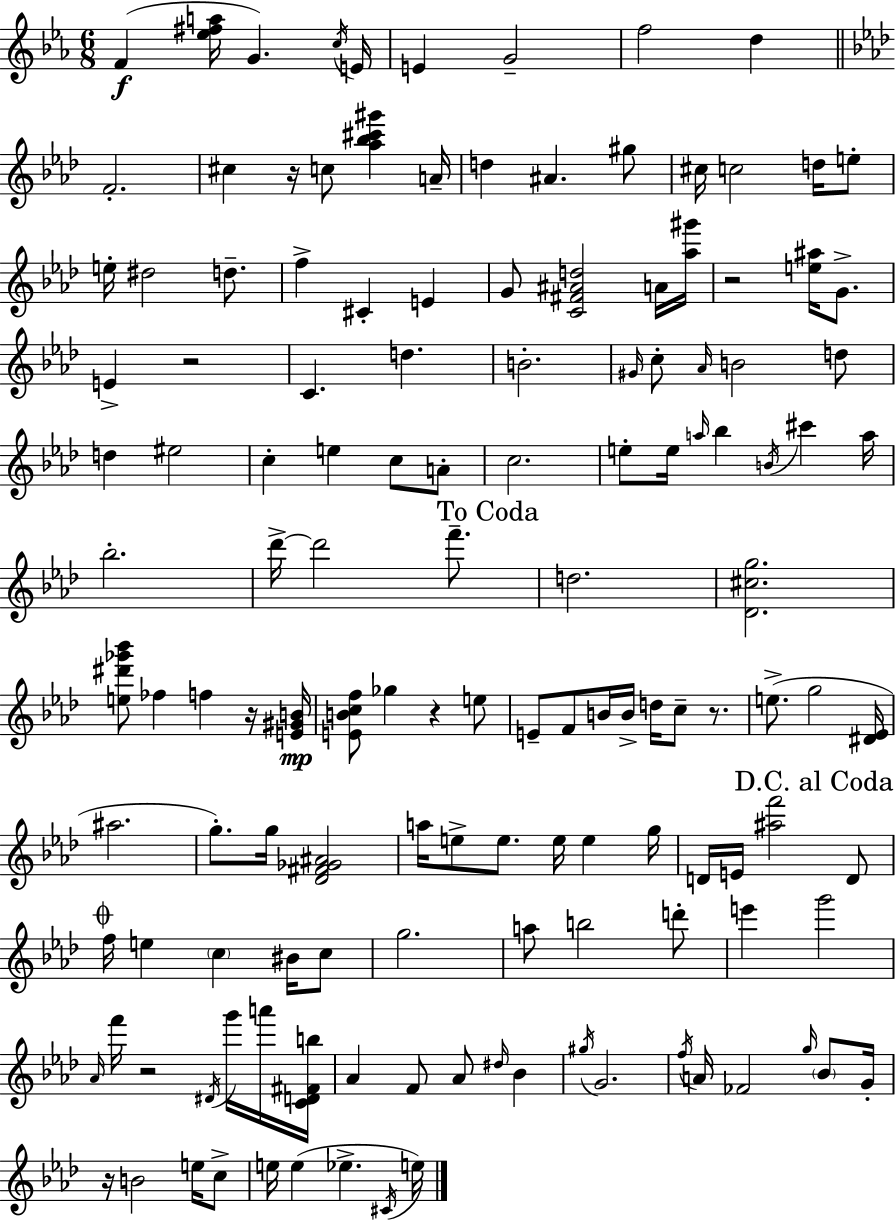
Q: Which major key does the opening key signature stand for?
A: Eb major